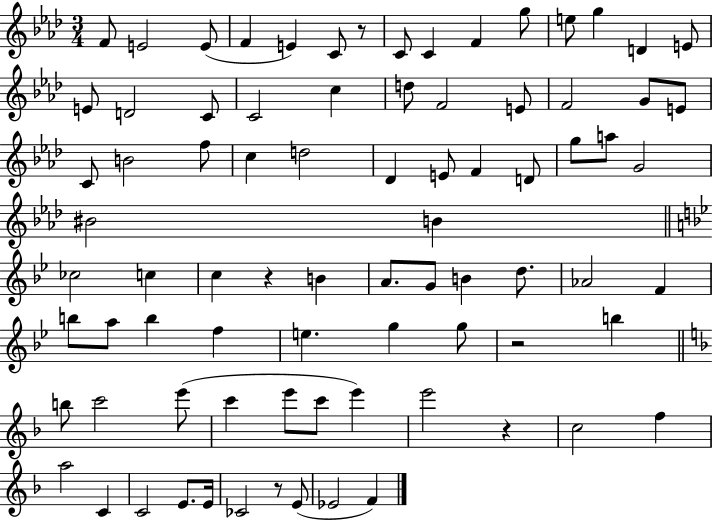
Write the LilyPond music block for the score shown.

{
  \clef treble
  \numericTimeSignature
  \time 3/4
  \key aes \major
  f'8 e'2 e'8( | f'4 e'4) c'8 r8 | c'8 c'4 f'4 g''8 | e''8 g''4 d'4 e'8 | \break e'8 d'2 c'8 | c'2 c''4 | d''8 f'2 e'8 | f'2 g'8 e'8 | \break c'8 b'2 f''8 | c''4 d''2 | des'4 e'8 f'4 d'8 | g''8 a''8 g'2 | \break bis'2 b'4 | \bar "||" \break \key bes \major ces''2 c''4 | c''4 r4 b'4 | a'8. g'8 b'4 d''8. | aes'2 f'4 | \break b''8 a''8 b''4 f''4 | e''4. g''4 g''8 | r2 b''4 | \bar "||" \break \key f \major b''8 c'''2 e'''8( | c'''4 e'''8 c'''8 e'''4) | e'''2 r4 | c''2 f''4 | \break a''2 c'4 | c'2 e'8. e'16 | ces'2 r8 e'8( | ees'2 f'4) | \break \bar "|."
}